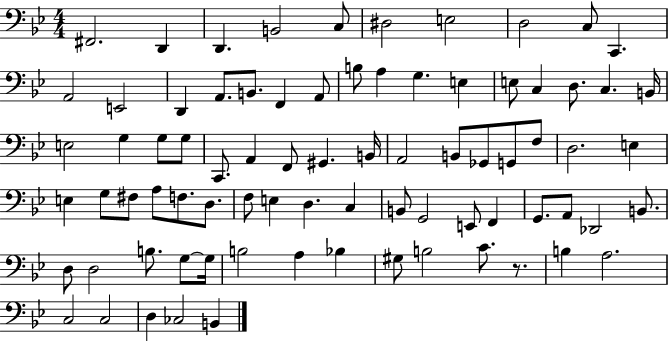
X:1
T:
M:4/4
L:1/8
K:Bb clef=bass
^F,,6 D,,2 | D,,3 =B,,4 C, | ^D,4 =E,4 | D,4 C, C,,3 |
A,,4 =E,,4 | D,,2 A,,3/2 =B,,3/2 F,,2 A,, | =B, A,2 G,3 =E,2 | =E, C,2 D,3/2 C,3 =B,,/2 |
=E,4 G,2 G, G, | C,,3/2 A,,2 F,, ^G,,3 =B,,/2 | A,,4 =B,, _G,, =G,, F, | D,6 =E,2 |
=E,2 G, ^F, A, =F,3/2 D,3/2 | F, =E,2 D,3 C,2 | =B,, G,,4 =E,, F,,2 | G,,3/2 A,, _D,,4 =B,,3/2 |
D, D,4 =B,3/2 G,- G,/2 | =B,4 A,2 _B,2 | ^G, =B,4 C3/2 z3/2 | =B,2 A,6 |
C,4 C,4 | D,2 _C,4 =B,,2 |]